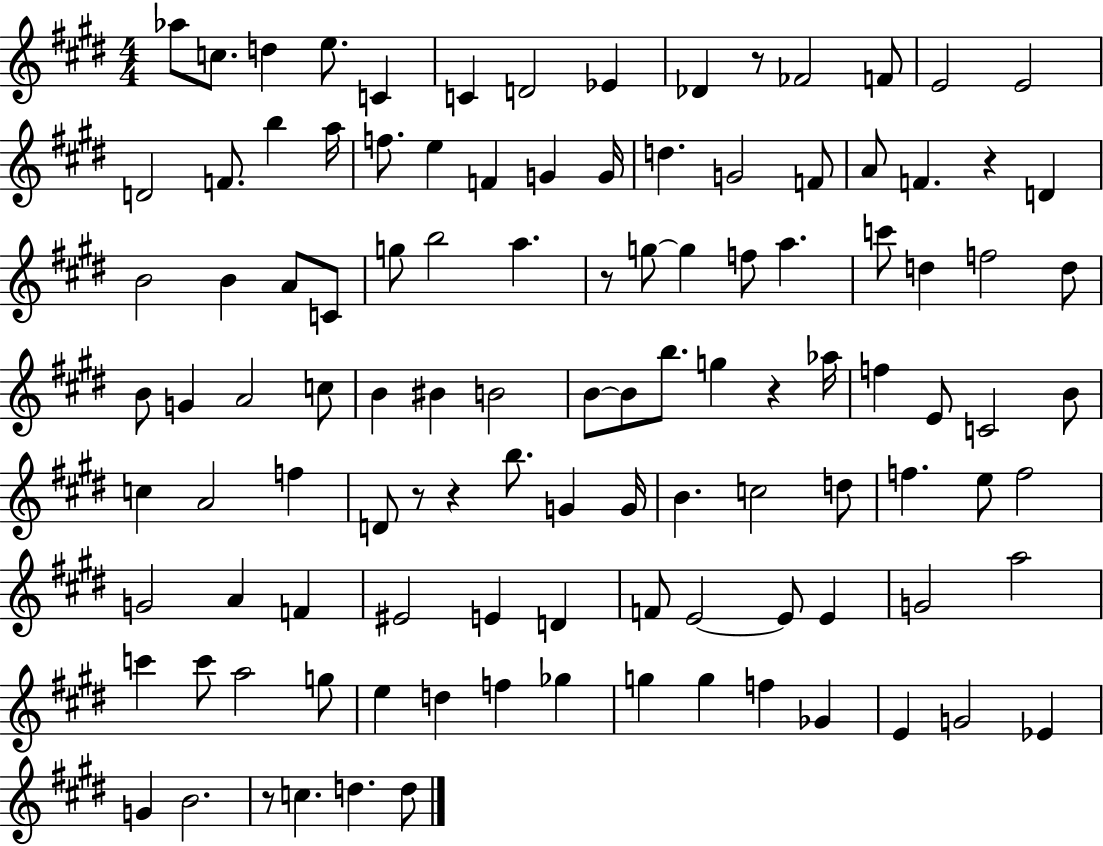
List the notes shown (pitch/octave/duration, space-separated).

Ab5/e C5/e. D5/q E5/e. C4/q C4/q D4/h Eb4/q Db4/q R/e Fb4/h F4/e E4/h E4/h D4/h F4/e. B5/q A5/s F5/e. E5/q F4/q G4/q G4/s D5/q. G4/h F4/e A4/e F4/q. R/q D4/q B4/h B4/q A4/e C4/e G5/e B5/h A5/q. R/e G5/e G5/q F5/e A5/q. C6/e D5/q F5/h D5/e B4/e G4/q A4/h C5/e B4/q B#4/q B4/h B4/e B4/e B5/e. G5/q R/q Ab5/s F5/q E4/e C4/h B4/e C5/q A4/h F5/q D4/e R/e R/q B5/e. G4/q G4/s B4/q. C5/h D5/e F5/q. E5/e F5/h G4/h A4/q F4/q E#4/h E4/q D4/q F4/e E4/h E4/e E4/q G4/h A5/h C6/q C6/e A5/h G5/e E5/q D5/q F5/q Gb5/q G5/q G5/q F5/q Gb4/q E4/q G4/h Eb4/q G4/q B4/h. R/e C5/q. D5/q. D5/e